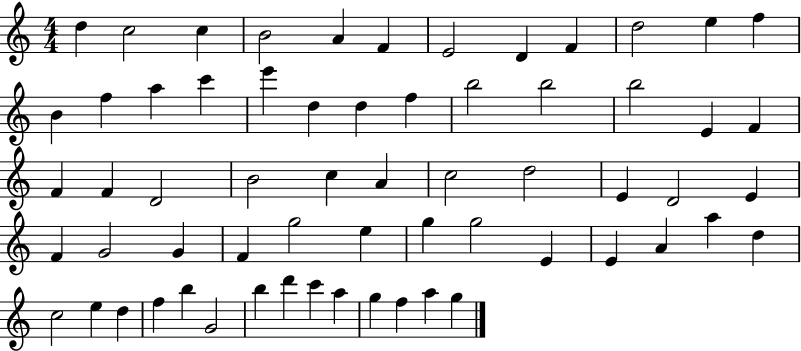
D5/q C5/h C5/q B4/h A4/q F4/q E4/h D4/q F4/q D5/h E5/q F5/q B4/q F5/q A5/q C6/q E6/q D5/q D5/q F5/q B5/h B5/h B5/h E4/q F4/q F4/q F4/q D4/h B4/h C5/q A4/q C5/h D5/h E4/q D4/h E4/q F4/q G4/h G4/q F4/q G5/h E5/q G5/q G5/h E4/q E4/q A4/q A5/q D5/q C5/h E5/q D5/q F5/q B5/q G4/h B5/q D6/q C6/q A5/q G5/q F5/q A5/q G5/q